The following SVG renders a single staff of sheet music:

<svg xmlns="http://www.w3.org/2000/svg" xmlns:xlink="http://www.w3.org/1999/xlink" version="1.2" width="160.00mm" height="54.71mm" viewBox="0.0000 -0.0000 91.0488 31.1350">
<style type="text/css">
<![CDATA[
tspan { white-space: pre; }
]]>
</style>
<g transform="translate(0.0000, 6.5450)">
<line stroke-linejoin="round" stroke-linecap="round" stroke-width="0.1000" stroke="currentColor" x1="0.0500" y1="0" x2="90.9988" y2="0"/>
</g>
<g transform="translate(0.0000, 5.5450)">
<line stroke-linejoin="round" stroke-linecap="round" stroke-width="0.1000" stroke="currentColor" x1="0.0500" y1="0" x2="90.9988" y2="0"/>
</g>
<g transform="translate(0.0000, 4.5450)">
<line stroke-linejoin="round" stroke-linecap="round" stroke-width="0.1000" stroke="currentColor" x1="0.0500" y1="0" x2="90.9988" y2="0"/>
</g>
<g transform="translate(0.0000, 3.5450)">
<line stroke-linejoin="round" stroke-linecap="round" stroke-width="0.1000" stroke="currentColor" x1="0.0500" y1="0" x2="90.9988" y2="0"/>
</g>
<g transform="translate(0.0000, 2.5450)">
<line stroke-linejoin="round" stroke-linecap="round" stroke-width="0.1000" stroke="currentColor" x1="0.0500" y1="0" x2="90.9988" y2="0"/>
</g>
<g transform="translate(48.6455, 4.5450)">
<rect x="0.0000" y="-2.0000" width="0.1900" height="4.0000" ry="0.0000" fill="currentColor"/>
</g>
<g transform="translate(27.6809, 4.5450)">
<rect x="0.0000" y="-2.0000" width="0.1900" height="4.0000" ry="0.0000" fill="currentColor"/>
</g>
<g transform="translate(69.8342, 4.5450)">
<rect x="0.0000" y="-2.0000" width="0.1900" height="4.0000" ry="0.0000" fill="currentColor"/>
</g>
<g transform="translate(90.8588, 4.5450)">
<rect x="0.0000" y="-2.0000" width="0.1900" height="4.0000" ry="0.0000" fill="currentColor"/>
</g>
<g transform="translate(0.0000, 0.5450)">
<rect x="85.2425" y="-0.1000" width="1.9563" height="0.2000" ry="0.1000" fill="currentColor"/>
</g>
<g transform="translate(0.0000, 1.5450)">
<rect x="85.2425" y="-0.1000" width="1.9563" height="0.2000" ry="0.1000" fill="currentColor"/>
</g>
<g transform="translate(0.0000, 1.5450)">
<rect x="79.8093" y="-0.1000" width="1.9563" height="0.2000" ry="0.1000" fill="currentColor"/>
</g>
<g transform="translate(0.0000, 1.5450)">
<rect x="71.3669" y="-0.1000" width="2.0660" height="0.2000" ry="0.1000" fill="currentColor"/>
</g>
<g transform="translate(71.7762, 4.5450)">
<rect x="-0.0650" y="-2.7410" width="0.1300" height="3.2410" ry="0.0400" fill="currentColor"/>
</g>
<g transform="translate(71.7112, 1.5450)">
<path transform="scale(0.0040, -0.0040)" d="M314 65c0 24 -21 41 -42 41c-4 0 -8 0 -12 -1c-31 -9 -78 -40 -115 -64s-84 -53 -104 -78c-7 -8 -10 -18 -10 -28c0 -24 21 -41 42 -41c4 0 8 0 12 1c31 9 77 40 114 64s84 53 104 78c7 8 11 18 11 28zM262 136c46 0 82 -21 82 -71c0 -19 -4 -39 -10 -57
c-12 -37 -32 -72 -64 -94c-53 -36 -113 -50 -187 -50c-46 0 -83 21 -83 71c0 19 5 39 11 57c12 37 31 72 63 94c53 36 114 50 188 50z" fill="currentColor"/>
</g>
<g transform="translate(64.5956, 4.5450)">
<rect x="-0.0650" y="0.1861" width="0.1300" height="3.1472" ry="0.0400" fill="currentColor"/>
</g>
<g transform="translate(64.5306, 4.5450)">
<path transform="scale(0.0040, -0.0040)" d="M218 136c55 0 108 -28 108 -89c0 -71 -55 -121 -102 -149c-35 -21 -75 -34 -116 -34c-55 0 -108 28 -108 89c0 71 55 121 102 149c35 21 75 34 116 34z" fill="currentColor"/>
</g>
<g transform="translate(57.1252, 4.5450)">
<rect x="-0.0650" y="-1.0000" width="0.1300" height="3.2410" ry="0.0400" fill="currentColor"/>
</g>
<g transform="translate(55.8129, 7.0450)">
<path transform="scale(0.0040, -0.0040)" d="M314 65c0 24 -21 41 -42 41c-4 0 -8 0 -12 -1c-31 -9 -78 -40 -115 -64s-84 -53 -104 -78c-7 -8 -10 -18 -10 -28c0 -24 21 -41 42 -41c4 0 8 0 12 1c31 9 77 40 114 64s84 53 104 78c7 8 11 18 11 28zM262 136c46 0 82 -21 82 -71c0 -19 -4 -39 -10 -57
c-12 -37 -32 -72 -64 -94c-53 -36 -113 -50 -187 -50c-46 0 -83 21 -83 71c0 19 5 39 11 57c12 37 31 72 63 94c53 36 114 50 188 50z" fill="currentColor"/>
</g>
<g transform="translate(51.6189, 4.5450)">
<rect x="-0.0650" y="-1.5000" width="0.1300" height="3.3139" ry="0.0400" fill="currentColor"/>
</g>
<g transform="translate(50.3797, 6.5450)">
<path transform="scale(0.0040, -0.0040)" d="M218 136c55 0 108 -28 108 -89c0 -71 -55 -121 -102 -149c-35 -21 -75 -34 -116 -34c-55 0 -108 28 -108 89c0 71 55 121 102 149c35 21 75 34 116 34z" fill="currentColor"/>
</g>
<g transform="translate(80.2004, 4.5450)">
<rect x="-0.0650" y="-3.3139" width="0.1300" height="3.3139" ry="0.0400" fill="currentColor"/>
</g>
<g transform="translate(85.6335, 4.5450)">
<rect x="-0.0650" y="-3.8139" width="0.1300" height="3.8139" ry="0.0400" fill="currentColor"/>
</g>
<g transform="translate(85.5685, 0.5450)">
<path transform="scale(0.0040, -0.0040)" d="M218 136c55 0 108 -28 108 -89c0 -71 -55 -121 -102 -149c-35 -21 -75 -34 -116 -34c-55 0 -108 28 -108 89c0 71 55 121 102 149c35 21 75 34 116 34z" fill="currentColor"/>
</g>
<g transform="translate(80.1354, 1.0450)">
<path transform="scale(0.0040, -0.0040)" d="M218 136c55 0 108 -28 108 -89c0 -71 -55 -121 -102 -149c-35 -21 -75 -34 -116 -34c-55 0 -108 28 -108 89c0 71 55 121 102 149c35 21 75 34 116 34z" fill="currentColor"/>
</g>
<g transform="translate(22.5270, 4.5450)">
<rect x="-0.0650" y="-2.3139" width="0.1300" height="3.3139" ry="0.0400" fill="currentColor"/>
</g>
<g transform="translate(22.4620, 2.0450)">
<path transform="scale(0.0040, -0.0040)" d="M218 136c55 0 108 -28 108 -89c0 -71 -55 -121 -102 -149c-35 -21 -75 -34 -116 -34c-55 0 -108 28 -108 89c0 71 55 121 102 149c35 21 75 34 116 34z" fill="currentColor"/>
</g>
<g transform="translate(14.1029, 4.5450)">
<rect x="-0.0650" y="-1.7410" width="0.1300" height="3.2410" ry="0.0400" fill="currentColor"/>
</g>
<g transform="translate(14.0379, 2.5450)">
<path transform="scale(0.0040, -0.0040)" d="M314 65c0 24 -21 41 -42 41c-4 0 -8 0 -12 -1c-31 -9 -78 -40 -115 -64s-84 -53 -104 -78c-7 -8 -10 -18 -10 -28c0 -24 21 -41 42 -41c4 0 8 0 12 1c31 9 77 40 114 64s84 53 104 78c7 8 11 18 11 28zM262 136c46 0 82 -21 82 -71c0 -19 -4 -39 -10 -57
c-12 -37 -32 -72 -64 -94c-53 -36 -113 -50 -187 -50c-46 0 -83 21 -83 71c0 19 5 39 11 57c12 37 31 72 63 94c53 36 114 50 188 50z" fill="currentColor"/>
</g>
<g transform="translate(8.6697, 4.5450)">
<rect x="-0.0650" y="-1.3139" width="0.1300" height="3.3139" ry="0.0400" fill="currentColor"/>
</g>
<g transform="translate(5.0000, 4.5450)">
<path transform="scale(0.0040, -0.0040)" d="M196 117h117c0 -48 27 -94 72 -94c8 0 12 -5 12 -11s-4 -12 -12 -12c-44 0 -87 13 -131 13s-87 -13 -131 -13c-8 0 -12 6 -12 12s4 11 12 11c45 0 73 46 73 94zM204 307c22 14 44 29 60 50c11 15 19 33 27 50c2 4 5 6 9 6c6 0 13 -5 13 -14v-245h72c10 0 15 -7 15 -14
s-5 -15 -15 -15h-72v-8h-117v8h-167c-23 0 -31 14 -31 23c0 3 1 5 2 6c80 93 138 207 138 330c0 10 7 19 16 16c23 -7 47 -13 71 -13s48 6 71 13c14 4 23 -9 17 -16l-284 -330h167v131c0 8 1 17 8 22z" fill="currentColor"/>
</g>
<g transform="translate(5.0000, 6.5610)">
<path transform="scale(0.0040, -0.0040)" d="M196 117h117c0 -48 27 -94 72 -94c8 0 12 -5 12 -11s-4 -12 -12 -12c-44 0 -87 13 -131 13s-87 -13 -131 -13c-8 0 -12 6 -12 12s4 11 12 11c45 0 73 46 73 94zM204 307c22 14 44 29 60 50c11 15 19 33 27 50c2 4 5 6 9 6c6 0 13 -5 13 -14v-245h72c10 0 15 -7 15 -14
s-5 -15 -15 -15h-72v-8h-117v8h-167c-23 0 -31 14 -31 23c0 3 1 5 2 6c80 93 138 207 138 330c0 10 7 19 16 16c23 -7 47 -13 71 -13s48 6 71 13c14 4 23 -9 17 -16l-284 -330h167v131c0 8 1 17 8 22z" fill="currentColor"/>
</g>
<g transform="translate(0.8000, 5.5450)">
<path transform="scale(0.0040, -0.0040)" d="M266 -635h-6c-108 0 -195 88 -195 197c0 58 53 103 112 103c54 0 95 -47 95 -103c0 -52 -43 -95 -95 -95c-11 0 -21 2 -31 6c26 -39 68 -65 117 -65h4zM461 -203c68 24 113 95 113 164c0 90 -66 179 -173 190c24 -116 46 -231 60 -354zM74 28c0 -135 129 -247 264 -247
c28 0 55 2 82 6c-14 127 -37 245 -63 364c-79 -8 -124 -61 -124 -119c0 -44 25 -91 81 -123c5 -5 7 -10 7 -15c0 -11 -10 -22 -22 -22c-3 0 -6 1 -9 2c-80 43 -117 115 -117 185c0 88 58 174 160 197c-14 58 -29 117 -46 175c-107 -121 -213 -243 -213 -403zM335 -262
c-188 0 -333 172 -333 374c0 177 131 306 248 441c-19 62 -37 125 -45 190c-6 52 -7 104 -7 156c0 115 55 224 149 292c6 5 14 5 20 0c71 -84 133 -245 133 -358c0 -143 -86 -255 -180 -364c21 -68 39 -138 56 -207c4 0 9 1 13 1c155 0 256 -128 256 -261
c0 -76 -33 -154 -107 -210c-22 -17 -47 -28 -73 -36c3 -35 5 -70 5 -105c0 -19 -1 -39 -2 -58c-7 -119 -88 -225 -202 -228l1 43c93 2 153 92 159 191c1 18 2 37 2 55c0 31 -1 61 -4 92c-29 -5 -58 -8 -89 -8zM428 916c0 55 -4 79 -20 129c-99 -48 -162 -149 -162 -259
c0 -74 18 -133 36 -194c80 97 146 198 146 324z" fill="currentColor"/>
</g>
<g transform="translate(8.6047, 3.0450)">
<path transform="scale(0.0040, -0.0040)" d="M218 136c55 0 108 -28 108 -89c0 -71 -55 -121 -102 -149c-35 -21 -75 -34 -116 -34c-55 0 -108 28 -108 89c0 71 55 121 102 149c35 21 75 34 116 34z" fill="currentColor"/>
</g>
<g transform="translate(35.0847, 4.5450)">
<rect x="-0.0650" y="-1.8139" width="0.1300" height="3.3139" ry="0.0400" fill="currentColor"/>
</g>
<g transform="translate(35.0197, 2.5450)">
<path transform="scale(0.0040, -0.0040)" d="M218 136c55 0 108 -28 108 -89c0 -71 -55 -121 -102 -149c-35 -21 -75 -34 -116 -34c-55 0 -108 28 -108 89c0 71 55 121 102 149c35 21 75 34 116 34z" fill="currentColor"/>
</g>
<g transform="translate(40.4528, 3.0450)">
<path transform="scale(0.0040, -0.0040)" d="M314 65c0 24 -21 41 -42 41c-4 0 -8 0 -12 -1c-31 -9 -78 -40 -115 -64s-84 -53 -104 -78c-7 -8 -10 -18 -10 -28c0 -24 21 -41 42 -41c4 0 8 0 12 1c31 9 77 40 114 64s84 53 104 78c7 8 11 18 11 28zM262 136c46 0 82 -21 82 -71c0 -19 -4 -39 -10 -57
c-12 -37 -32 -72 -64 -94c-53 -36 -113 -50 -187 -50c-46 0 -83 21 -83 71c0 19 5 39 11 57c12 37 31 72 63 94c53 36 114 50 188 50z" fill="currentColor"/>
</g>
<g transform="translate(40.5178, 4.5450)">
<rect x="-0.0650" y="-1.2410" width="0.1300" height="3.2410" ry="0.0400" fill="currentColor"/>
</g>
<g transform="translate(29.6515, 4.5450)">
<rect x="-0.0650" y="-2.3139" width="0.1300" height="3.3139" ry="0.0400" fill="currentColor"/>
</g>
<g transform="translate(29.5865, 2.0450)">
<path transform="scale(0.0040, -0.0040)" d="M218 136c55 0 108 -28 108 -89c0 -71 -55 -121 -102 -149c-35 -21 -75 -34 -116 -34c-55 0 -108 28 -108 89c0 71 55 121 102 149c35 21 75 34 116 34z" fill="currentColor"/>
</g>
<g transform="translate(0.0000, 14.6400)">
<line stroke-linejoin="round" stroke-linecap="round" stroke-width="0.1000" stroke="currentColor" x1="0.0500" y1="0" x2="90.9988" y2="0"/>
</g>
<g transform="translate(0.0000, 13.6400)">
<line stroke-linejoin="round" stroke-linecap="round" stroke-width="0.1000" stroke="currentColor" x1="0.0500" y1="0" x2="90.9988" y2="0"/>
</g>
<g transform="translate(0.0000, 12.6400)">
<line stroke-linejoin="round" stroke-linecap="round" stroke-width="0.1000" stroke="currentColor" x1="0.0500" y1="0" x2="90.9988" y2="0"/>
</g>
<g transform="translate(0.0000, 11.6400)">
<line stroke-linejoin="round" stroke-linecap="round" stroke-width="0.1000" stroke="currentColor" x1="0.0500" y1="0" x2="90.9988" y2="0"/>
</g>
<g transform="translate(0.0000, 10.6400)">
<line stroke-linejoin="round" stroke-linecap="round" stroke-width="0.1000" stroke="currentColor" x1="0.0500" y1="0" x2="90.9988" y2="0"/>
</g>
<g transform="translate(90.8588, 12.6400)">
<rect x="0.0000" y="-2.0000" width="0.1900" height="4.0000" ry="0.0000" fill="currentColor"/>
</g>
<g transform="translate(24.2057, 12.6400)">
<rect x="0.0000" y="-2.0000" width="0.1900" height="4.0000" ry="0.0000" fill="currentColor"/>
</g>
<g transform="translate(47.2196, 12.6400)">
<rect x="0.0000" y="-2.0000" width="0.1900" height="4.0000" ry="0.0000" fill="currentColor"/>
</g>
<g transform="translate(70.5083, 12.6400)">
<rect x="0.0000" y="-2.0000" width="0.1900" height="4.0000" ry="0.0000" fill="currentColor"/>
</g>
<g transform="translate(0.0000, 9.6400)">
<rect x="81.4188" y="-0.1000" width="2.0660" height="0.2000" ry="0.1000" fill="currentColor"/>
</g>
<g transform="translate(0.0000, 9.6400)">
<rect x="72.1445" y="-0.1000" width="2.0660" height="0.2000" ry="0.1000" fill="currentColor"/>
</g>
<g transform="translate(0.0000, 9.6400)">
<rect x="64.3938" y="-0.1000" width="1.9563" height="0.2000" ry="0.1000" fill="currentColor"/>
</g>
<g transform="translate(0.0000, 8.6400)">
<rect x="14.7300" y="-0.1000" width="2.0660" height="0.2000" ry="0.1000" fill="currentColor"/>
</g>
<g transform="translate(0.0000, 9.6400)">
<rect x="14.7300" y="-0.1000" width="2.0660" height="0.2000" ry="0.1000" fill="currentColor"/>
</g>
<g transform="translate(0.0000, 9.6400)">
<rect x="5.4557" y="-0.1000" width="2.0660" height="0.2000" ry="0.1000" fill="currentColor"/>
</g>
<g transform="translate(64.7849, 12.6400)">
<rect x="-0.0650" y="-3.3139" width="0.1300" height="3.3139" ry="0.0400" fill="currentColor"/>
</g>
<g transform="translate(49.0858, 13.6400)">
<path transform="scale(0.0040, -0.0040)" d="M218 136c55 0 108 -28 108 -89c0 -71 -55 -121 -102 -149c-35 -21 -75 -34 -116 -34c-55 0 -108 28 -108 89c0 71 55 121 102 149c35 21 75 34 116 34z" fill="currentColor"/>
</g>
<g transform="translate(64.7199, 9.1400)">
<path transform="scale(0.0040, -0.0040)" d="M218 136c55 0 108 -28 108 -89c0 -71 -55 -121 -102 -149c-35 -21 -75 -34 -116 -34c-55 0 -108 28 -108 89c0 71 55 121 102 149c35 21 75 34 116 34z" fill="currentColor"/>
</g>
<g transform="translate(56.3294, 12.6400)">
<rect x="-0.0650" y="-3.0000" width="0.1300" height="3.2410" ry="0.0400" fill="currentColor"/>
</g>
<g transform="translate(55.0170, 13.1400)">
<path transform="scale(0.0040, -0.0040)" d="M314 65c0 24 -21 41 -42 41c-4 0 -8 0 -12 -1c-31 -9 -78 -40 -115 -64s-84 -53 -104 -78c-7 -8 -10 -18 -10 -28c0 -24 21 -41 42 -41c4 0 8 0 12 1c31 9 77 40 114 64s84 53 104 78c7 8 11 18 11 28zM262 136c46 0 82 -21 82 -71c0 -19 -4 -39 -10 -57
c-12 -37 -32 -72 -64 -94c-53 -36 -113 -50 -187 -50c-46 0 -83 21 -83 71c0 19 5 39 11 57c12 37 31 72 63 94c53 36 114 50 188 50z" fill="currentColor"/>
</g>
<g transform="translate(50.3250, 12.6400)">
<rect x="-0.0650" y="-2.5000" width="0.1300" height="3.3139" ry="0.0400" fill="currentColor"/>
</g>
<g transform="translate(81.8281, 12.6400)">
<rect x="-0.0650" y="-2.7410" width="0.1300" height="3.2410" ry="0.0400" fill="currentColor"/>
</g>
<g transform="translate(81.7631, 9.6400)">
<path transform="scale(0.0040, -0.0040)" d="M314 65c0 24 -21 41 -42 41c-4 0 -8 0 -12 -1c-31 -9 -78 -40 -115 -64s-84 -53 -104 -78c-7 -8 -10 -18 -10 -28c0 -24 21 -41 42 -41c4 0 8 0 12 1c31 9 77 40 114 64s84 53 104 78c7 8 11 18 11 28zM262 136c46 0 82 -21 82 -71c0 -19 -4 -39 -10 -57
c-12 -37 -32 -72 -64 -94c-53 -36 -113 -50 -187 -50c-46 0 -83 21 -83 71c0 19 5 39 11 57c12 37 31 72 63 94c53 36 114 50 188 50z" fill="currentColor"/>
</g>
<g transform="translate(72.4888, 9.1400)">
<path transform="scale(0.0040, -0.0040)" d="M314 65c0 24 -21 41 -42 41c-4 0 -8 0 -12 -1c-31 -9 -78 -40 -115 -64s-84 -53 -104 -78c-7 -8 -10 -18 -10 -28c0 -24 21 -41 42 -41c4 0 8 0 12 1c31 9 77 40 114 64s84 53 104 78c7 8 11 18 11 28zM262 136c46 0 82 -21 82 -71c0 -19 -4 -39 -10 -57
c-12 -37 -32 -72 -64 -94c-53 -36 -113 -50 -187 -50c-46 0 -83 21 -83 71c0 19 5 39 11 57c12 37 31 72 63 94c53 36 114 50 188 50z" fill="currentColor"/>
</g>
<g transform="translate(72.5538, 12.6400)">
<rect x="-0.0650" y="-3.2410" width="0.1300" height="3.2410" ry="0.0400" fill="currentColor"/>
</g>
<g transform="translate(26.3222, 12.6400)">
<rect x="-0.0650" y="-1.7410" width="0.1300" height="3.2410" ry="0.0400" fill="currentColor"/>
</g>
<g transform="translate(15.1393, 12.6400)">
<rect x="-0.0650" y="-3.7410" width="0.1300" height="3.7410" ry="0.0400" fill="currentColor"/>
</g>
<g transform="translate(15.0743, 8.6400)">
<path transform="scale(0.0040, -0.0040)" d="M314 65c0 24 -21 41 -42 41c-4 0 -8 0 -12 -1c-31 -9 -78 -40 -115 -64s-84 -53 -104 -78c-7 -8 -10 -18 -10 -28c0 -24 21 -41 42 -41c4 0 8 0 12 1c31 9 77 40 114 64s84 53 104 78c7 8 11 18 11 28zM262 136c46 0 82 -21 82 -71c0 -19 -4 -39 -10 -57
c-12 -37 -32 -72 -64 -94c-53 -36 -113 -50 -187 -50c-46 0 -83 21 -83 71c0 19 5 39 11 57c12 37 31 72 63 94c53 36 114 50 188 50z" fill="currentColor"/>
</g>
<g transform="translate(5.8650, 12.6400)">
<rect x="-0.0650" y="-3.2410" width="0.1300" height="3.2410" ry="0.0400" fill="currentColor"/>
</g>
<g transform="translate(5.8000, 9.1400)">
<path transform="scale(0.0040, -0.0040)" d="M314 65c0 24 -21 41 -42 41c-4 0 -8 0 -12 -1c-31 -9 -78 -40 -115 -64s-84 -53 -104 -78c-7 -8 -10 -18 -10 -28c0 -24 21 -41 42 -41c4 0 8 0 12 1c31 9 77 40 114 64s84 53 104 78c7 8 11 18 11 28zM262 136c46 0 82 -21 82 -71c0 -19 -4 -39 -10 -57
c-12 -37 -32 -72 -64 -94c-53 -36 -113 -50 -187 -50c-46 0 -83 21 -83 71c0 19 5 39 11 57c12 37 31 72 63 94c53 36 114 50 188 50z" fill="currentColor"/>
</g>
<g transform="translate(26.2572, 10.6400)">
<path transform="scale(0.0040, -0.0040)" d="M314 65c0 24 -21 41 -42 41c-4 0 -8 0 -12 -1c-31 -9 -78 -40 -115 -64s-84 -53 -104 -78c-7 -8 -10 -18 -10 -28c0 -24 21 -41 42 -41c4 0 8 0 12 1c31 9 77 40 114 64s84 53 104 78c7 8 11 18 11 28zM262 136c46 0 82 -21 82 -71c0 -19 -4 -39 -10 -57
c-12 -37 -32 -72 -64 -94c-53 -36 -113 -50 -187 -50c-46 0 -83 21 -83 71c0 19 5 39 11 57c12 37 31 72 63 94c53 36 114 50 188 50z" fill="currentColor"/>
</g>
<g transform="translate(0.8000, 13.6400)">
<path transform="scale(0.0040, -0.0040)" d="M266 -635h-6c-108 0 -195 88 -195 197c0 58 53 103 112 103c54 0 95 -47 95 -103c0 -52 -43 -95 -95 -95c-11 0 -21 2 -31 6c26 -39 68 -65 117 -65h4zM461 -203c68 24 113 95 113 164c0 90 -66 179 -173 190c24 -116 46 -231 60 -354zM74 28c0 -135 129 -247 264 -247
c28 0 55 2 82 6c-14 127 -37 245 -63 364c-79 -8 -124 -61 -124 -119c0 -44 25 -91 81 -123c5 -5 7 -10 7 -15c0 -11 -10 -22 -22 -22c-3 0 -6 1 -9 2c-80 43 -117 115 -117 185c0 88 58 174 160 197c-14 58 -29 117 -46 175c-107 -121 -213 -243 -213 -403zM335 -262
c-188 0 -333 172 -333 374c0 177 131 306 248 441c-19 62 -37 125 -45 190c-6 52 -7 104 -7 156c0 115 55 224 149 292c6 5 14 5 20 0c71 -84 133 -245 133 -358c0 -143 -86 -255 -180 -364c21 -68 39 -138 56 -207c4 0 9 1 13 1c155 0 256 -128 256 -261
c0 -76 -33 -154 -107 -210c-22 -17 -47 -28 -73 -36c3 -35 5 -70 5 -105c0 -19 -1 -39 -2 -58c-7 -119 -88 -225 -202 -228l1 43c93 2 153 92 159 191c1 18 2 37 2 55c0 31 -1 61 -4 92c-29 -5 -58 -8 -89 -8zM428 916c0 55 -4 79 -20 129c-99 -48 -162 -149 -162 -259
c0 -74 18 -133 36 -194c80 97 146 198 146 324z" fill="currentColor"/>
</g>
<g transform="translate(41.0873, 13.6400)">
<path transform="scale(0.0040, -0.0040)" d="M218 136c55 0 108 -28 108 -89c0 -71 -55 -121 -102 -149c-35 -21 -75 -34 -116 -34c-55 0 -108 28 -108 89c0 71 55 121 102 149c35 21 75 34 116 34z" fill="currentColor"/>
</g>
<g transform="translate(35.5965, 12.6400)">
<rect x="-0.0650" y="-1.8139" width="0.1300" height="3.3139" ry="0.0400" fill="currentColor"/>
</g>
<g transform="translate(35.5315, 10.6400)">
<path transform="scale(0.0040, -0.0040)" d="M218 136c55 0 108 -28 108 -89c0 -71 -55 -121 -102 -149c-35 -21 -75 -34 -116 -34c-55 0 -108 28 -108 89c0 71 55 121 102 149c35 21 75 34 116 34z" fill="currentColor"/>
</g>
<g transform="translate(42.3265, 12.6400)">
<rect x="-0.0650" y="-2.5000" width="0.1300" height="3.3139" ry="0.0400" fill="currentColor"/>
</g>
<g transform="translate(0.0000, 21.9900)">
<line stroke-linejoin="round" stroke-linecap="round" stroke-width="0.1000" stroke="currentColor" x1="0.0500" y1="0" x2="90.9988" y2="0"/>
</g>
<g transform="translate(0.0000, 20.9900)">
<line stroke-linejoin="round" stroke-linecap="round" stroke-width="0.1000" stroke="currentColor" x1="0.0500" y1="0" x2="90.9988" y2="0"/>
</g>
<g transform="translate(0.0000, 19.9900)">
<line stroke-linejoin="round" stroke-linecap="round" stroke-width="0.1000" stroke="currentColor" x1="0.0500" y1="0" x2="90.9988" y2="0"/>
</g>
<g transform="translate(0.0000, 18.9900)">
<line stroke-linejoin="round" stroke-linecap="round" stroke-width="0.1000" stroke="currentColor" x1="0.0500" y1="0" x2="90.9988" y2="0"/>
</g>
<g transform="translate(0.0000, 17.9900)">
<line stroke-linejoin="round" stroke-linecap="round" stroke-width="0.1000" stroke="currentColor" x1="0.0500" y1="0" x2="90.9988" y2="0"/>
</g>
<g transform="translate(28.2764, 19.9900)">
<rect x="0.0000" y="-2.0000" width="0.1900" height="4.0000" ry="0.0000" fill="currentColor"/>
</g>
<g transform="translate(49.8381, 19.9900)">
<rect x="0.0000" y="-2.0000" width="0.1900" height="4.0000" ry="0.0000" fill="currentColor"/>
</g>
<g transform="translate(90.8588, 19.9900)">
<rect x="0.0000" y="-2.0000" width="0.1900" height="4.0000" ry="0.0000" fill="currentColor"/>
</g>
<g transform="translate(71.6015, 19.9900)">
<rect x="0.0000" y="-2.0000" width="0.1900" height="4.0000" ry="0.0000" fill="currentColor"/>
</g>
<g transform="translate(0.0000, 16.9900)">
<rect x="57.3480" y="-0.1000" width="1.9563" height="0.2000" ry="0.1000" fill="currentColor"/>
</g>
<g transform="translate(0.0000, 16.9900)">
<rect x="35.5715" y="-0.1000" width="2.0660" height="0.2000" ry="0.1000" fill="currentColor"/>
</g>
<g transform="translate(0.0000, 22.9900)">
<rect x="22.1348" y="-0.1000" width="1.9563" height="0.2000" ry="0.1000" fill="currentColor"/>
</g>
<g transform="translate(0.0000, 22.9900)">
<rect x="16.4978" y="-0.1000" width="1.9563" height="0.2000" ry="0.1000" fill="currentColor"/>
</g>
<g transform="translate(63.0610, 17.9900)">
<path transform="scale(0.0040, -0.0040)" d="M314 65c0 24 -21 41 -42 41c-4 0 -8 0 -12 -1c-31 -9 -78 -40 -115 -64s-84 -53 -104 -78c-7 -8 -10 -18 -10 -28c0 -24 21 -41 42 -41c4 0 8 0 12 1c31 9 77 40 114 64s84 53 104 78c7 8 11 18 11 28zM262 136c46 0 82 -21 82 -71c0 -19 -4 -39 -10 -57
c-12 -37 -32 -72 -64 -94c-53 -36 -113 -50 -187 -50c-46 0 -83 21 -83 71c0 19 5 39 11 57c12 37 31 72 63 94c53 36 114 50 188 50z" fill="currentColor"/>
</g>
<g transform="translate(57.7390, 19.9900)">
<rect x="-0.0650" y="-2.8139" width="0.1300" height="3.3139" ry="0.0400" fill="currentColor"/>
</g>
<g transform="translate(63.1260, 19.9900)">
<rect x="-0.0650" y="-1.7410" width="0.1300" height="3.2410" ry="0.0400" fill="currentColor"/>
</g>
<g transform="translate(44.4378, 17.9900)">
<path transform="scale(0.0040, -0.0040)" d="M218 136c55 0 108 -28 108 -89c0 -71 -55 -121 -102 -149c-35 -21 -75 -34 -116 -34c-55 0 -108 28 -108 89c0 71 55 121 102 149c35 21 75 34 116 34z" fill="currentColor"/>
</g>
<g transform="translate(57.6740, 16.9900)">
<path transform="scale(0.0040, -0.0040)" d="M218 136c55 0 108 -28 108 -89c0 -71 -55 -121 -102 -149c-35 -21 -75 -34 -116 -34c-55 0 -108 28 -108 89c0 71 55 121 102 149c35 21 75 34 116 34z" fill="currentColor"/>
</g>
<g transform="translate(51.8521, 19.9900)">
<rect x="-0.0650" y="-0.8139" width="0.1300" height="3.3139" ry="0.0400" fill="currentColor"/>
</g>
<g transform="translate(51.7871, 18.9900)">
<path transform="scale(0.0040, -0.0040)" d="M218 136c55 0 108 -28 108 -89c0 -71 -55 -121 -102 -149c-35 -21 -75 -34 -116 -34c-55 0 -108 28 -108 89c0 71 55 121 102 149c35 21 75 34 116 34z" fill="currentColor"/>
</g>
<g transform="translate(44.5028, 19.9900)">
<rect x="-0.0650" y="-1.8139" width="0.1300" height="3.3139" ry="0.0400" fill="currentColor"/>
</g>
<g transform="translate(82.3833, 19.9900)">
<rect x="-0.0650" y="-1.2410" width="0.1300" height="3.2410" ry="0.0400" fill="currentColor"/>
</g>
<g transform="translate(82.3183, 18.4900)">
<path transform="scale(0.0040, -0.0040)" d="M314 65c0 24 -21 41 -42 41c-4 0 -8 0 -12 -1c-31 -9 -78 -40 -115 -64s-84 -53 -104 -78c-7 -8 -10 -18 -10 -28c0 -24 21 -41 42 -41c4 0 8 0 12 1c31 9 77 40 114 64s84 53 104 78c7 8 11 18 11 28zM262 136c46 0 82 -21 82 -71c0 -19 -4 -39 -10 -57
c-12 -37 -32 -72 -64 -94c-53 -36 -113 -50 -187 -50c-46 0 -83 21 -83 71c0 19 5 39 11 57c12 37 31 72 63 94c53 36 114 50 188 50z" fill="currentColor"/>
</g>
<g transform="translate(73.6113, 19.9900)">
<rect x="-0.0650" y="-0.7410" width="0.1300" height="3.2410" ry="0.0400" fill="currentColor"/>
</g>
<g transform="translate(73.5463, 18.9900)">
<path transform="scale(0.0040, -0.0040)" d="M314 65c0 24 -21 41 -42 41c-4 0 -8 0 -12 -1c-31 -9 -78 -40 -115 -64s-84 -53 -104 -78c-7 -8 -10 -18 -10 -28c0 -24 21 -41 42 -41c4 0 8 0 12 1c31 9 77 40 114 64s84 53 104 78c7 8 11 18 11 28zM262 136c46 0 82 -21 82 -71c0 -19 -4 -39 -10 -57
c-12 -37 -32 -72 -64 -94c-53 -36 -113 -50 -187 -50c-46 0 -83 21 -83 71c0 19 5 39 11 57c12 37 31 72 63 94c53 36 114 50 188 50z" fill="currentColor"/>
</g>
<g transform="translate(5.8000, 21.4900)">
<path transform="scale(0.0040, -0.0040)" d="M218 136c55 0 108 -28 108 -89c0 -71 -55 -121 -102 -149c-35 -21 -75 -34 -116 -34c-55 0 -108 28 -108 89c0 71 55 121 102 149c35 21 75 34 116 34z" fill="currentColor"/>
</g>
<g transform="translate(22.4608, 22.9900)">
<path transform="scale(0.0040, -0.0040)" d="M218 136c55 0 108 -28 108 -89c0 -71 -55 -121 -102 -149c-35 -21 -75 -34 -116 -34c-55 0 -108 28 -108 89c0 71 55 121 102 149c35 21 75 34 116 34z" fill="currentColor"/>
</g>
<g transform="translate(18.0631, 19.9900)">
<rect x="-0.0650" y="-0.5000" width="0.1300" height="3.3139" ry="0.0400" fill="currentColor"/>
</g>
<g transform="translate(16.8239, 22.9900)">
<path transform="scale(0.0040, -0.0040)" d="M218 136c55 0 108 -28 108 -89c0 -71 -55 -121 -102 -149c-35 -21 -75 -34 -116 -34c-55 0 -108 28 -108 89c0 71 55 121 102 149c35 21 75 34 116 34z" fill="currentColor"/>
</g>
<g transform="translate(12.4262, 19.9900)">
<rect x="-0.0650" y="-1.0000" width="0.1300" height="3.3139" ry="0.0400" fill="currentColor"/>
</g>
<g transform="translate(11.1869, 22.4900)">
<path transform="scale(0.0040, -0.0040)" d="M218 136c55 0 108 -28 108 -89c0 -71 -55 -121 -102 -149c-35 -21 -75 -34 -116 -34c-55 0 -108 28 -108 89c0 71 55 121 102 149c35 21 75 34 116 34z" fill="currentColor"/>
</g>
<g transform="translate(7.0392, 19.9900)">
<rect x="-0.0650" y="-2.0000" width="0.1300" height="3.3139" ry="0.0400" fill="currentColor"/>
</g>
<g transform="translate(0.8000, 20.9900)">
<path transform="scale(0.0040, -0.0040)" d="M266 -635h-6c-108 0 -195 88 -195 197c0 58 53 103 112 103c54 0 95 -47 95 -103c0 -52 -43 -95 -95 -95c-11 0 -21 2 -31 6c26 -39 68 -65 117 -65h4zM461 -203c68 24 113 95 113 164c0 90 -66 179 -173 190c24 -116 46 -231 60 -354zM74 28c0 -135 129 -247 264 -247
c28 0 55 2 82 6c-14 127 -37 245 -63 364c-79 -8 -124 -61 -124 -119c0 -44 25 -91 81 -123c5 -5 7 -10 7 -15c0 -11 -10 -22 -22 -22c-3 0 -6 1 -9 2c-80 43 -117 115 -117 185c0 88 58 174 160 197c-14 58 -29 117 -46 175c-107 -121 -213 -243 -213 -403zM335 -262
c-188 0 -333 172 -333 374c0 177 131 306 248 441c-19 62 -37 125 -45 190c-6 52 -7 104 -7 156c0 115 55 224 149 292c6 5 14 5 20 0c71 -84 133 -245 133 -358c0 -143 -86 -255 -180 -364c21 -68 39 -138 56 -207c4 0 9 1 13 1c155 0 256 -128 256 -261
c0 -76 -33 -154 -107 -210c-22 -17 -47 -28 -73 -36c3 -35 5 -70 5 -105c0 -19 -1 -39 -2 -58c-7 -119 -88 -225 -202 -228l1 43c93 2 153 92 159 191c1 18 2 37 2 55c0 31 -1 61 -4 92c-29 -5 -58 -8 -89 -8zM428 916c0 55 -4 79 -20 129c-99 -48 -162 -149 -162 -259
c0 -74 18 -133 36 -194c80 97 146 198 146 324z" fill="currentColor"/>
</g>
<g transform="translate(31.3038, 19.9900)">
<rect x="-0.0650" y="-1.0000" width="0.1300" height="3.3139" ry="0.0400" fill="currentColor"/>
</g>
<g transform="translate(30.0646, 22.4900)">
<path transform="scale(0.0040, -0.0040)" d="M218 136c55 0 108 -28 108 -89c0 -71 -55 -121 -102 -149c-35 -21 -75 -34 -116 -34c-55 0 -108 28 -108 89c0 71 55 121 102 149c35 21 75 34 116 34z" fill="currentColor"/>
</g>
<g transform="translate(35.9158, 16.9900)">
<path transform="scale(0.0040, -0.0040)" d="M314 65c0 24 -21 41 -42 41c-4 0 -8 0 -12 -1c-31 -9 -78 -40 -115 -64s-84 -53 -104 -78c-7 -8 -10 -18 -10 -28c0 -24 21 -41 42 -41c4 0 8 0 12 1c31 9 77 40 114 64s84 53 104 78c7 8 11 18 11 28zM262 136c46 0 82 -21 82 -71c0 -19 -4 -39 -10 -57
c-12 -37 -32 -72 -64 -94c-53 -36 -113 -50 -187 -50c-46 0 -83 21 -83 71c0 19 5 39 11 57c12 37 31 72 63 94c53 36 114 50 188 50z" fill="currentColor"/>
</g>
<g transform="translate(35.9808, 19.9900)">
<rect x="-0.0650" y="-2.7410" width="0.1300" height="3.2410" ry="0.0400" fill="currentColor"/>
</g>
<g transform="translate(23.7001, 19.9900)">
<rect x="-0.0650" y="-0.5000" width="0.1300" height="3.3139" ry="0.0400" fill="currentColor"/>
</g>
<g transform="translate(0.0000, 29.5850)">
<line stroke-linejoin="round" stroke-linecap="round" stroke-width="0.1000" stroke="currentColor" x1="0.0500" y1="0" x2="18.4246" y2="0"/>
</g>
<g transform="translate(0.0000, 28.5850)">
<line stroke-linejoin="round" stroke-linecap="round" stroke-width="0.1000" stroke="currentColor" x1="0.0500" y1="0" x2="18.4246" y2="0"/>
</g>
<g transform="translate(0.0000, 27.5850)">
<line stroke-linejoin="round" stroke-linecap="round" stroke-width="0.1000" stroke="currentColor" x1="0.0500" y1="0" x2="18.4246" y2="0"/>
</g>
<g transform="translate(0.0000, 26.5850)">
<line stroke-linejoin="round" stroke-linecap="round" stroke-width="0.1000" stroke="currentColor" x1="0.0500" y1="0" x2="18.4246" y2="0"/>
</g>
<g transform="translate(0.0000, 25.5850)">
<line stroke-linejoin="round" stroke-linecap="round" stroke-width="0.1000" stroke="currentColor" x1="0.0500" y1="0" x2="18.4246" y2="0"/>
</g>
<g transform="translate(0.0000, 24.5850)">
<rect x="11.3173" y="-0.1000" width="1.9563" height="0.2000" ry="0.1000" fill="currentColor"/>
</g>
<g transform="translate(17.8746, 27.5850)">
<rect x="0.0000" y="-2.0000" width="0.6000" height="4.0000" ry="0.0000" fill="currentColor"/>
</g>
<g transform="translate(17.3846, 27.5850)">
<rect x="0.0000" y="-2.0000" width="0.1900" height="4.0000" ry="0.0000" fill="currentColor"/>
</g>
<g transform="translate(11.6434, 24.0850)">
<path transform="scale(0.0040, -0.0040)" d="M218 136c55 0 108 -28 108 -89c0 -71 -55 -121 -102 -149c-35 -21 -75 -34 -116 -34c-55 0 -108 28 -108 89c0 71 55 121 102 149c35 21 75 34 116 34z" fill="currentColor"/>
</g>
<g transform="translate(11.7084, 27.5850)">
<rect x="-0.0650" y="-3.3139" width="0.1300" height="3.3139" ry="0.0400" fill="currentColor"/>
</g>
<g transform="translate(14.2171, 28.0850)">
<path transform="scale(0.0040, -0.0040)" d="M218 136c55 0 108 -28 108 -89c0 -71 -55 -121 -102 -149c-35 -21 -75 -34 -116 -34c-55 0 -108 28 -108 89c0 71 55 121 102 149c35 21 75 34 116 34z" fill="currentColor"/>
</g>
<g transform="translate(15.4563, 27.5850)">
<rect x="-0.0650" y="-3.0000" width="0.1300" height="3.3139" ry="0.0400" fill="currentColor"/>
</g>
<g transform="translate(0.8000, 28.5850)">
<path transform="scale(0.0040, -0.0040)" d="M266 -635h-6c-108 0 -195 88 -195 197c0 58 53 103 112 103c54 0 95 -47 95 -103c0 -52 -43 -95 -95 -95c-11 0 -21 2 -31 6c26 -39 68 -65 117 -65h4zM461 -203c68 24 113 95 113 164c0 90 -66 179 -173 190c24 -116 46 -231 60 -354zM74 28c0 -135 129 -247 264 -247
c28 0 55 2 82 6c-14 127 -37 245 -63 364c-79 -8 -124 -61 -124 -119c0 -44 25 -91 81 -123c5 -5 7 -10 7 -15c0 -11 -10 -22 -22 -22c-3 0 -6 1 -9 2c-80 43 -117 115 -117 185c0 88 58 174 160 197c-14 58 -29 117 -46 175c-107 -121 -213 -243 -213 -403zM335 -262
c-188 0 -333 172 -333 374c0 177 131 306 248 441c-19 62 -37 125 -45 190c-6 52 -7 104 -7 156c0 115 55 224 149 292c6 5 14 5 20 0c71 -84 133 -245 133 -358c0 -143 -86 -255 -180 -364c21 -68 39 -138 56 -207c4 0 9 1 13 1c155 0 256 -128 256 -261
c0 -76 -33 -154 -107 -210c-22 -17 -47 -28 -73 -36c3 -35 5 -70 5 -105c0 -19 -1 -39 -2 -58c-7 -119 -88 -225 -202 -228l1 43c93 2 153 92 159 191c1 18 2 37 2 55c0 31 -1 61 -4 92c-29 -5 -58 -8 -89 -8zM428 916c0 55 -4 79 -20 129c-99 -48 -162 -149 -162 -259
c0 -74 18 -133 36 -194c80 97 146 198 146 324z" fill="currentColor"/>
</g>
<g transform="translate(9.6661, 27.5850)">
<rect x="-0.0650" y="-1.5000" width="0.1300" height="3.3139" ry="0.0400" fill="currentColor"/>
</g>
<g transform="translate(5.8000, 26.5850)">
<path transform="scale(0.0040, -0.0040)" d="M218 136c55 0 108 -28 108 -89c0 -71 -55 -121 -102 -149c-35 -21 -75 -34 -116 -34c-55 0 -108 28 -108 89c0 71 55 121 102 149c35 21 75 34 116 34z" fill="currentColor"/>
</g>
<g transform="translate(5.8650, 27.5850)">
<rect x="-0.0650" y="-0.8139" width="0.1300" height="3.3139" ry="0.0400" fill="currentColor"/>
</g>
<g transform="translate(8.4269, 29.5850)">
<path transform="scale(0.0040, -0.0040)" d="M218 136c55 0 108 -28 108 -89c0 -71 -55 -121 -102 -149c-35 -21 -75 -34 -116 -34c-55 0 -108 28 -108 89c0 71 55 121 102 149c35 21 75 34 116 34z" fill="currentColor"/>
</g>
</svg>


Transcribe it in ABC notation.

X:1
T:
M:4/4
L:1/8
K:C
e2 f4 g2 | g2 f2 e4 | E2 D4 B2 | a4 b2 c'2 |
b4 c'4 | f4 f2 G2 | G2 A4 b2 | b4 a4 |
F2 D2 C2 C2 | D2 a4 f2 | d2 a2 f4 | d4 e4 |
d2 E2 b2 A2 |]